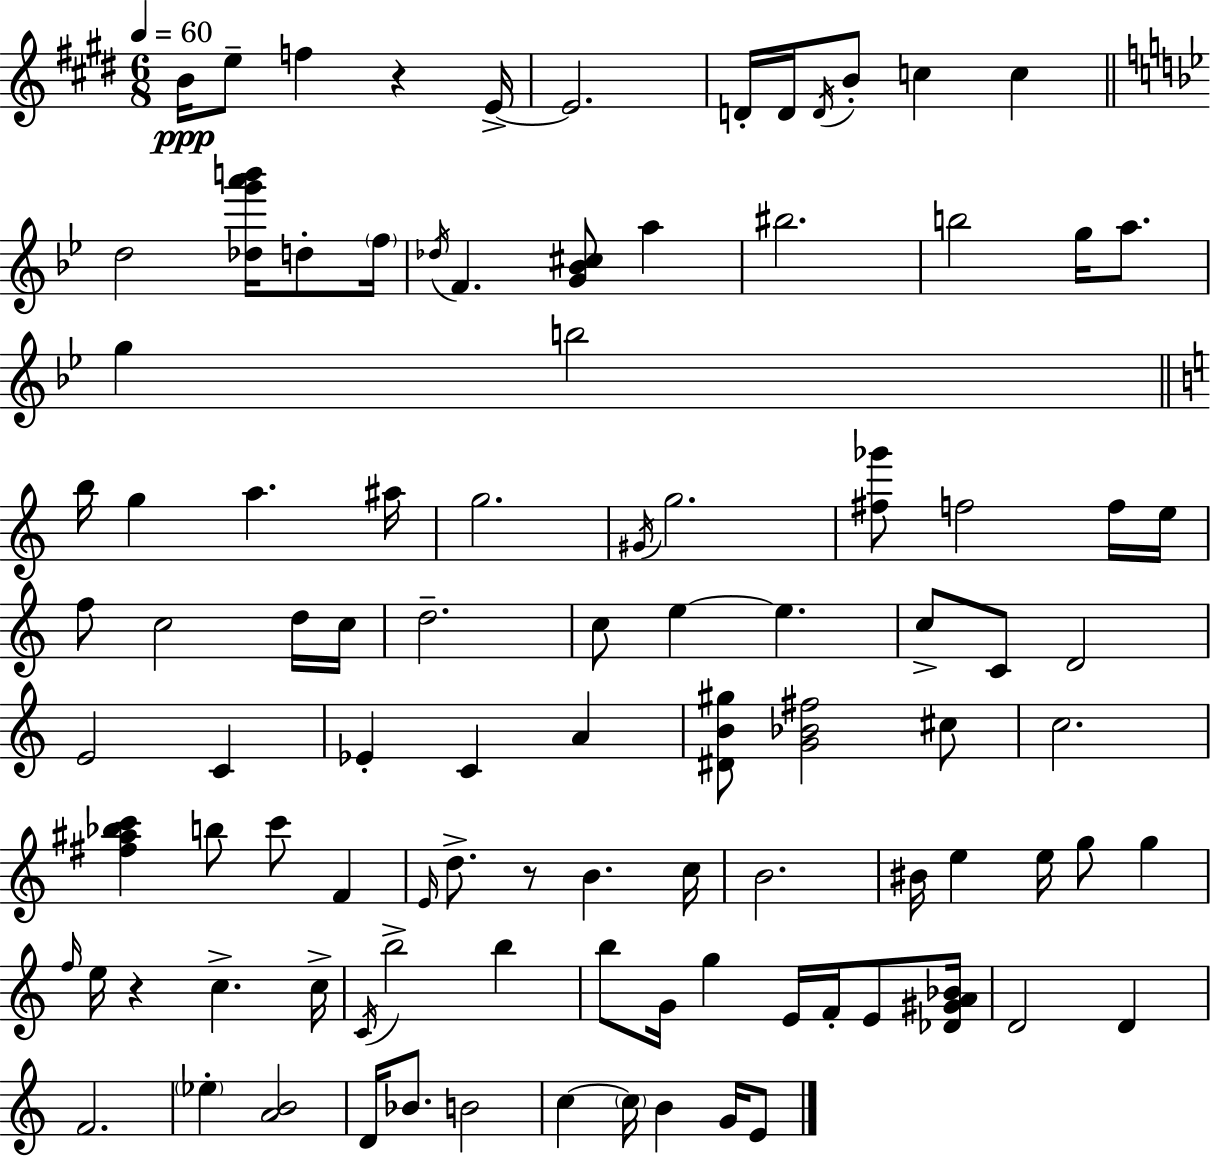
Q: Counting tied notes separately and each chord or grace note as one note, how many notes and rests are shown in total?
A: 100